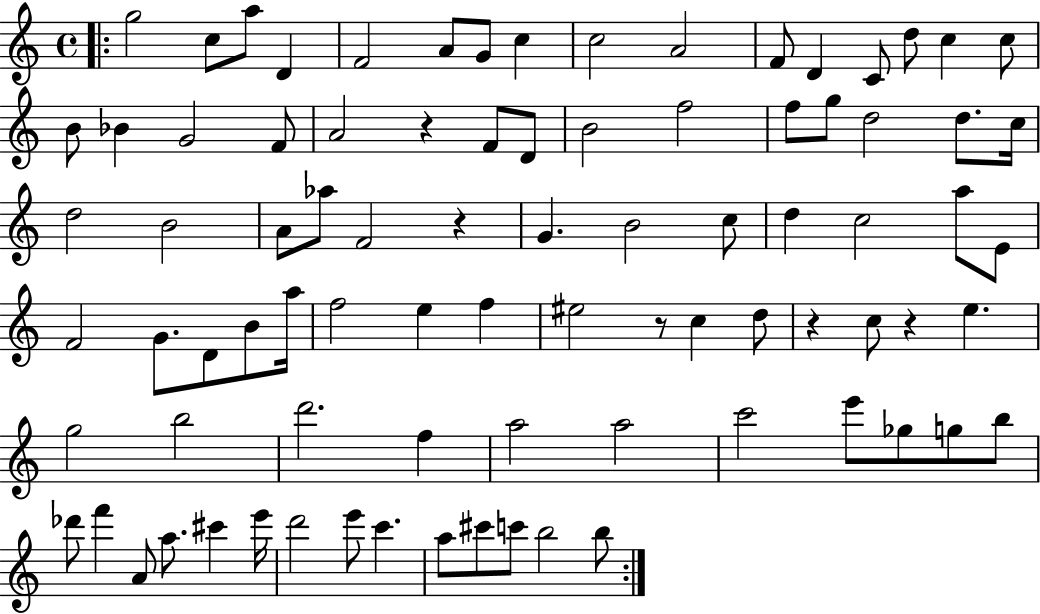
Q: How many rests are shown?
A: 5